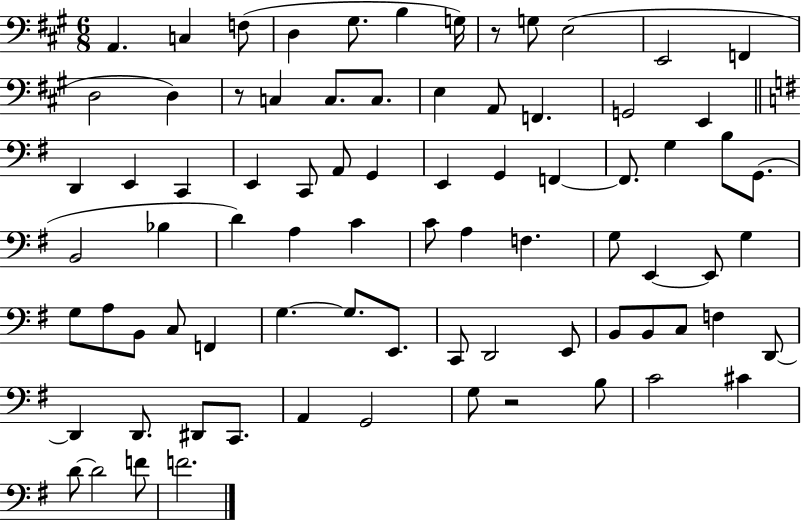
X:1
T:
M:6/8
L:1/8
K:A clef=bass
A,,3 =C,2 (=F, | D,2 G,3/2 B,2 =G,/2) | z =G, (E,4 | E,,4 =F,,2 |
D,4 D,2) | z =C,2 =C,3/2 =C,3/2 | E,2 A,, =F,,3 | =G,,4 E,,2 ||
K:G clef=bass
D,,2 E,,2 C,,2 | E,,2 C,, A,, G,,2 | E,,2 G,,2 =F,,2- | =F,,3/2 G,2 B, (G,,3/2 |
B,,4 _B,2 | D2) A,2 C2 | C A,2 =F,3 | G, E,,2- E,, G,2 |
G, A, B,, C, =F,,2 | G,3- G,3/2 E,,3/2 | C,, D,,4 E,, | B,, B,, C, =F,2 D,,- |
D,,2 D,,3/2 ^D,, C,,3/2 | A,,2 G,,4 | G, z4 B, | C4 ^C2 |
D- D4 =F | =F6 |]